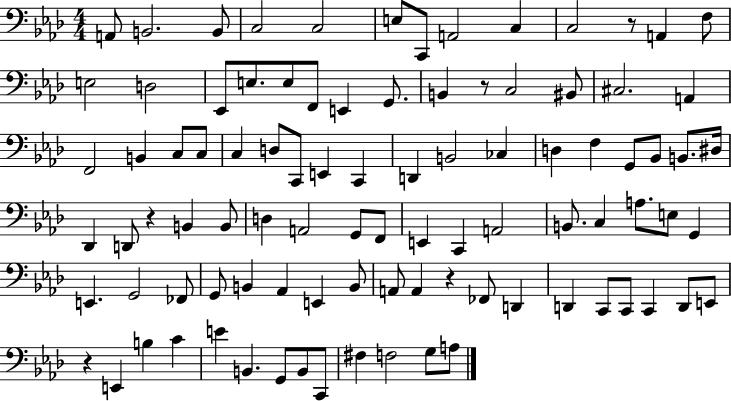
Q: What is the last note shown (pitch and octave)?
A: A3